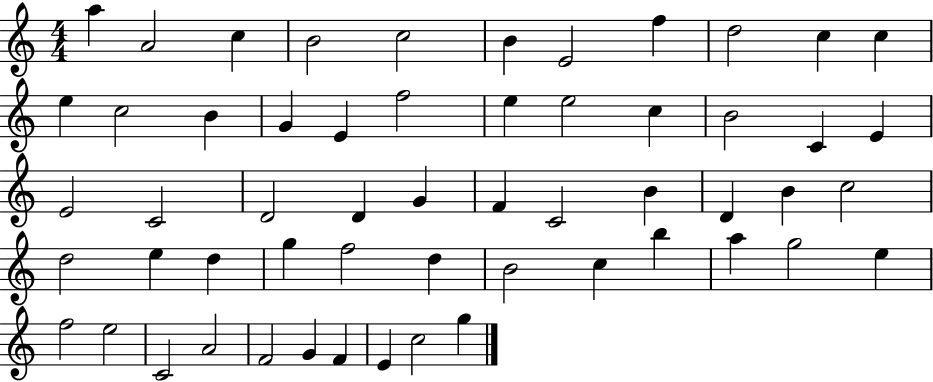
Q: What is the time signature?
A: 4/4